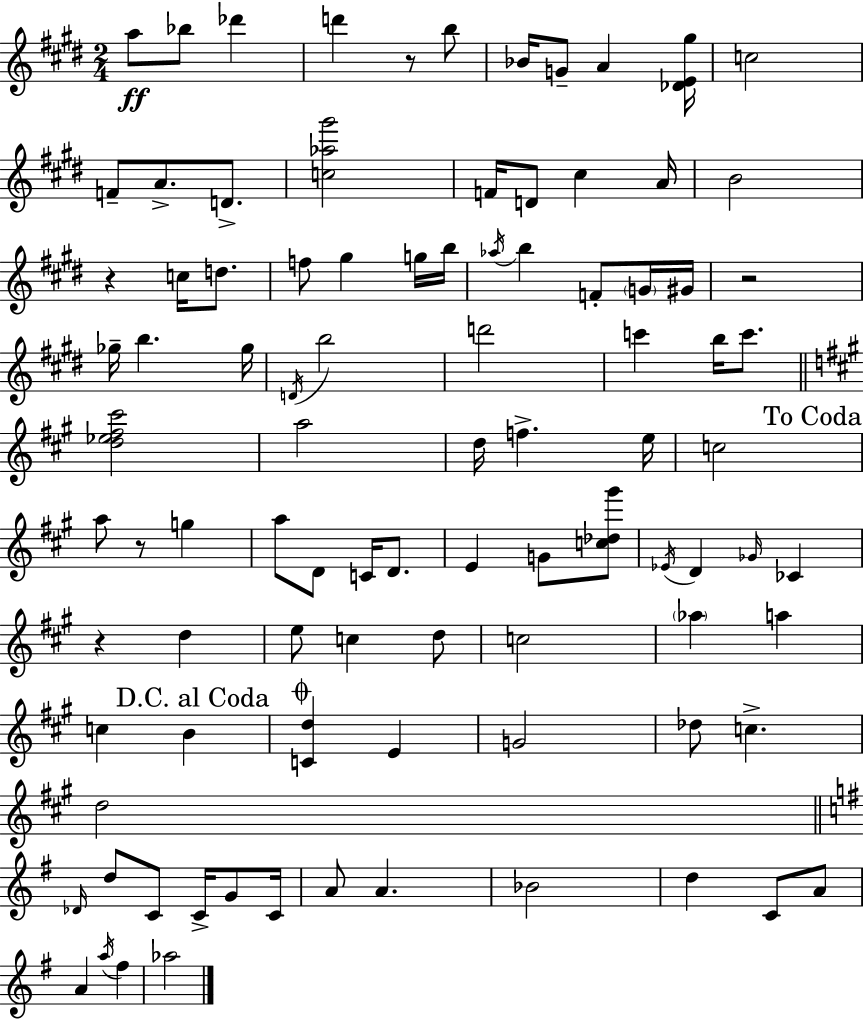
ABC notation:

X:1
T:
M:2/4
L:1/8
K:E
!ff!a _b _d'2 | =d'2 z b | _B/2 !tenuto!=G A2 [_DE^g]/2 | =c4 |
!tenuto!=F !accent!A3/2 !accent!=D3/2 | [=c_ag']4 | =F/2 =D c2 A/2 | B4 |
z2 =c/2 =d3/2 | =f g2 =g/2 b/2 | {/_a/2} b2 .=F =G/2 ^G/2 | z4 |
!tenuto!_g/2 b3 _g/2 | {/=D/2} b4 | =d'4 | =c'2 b/2 =c'3/2 ||
K:A
[d_efc']4 | a4 | d/2 !accent!=f3 e/2 | =c4 "^To Coda"|
a z =g2 | a D =C/2 D3/2 | E2 =G [=c_d^g'] | {/_E/2} D2 {_G/2} _C2 |
z2 d2 | e =c2 d | =c4 | _a2 =a2 |
=c2 B2 "^D.C. al Coda"| !coda![=Cd]2 E2 | =G4 | _d !accent!=c3 |
d4 ||
K:Em
{_D/2} =d C !accent!C/2 G C/2 | A A3 | _B4 | d2 C A |
A2 {/a/2} f2 | _a4 |]